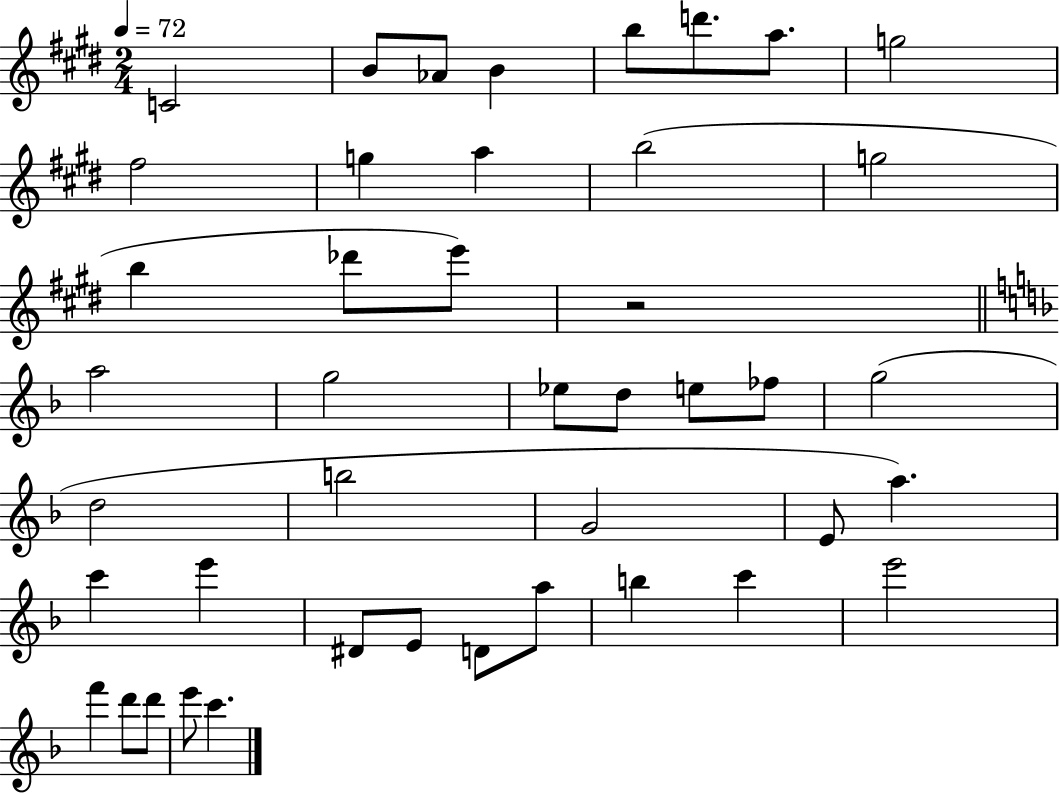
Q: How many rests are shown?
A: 1